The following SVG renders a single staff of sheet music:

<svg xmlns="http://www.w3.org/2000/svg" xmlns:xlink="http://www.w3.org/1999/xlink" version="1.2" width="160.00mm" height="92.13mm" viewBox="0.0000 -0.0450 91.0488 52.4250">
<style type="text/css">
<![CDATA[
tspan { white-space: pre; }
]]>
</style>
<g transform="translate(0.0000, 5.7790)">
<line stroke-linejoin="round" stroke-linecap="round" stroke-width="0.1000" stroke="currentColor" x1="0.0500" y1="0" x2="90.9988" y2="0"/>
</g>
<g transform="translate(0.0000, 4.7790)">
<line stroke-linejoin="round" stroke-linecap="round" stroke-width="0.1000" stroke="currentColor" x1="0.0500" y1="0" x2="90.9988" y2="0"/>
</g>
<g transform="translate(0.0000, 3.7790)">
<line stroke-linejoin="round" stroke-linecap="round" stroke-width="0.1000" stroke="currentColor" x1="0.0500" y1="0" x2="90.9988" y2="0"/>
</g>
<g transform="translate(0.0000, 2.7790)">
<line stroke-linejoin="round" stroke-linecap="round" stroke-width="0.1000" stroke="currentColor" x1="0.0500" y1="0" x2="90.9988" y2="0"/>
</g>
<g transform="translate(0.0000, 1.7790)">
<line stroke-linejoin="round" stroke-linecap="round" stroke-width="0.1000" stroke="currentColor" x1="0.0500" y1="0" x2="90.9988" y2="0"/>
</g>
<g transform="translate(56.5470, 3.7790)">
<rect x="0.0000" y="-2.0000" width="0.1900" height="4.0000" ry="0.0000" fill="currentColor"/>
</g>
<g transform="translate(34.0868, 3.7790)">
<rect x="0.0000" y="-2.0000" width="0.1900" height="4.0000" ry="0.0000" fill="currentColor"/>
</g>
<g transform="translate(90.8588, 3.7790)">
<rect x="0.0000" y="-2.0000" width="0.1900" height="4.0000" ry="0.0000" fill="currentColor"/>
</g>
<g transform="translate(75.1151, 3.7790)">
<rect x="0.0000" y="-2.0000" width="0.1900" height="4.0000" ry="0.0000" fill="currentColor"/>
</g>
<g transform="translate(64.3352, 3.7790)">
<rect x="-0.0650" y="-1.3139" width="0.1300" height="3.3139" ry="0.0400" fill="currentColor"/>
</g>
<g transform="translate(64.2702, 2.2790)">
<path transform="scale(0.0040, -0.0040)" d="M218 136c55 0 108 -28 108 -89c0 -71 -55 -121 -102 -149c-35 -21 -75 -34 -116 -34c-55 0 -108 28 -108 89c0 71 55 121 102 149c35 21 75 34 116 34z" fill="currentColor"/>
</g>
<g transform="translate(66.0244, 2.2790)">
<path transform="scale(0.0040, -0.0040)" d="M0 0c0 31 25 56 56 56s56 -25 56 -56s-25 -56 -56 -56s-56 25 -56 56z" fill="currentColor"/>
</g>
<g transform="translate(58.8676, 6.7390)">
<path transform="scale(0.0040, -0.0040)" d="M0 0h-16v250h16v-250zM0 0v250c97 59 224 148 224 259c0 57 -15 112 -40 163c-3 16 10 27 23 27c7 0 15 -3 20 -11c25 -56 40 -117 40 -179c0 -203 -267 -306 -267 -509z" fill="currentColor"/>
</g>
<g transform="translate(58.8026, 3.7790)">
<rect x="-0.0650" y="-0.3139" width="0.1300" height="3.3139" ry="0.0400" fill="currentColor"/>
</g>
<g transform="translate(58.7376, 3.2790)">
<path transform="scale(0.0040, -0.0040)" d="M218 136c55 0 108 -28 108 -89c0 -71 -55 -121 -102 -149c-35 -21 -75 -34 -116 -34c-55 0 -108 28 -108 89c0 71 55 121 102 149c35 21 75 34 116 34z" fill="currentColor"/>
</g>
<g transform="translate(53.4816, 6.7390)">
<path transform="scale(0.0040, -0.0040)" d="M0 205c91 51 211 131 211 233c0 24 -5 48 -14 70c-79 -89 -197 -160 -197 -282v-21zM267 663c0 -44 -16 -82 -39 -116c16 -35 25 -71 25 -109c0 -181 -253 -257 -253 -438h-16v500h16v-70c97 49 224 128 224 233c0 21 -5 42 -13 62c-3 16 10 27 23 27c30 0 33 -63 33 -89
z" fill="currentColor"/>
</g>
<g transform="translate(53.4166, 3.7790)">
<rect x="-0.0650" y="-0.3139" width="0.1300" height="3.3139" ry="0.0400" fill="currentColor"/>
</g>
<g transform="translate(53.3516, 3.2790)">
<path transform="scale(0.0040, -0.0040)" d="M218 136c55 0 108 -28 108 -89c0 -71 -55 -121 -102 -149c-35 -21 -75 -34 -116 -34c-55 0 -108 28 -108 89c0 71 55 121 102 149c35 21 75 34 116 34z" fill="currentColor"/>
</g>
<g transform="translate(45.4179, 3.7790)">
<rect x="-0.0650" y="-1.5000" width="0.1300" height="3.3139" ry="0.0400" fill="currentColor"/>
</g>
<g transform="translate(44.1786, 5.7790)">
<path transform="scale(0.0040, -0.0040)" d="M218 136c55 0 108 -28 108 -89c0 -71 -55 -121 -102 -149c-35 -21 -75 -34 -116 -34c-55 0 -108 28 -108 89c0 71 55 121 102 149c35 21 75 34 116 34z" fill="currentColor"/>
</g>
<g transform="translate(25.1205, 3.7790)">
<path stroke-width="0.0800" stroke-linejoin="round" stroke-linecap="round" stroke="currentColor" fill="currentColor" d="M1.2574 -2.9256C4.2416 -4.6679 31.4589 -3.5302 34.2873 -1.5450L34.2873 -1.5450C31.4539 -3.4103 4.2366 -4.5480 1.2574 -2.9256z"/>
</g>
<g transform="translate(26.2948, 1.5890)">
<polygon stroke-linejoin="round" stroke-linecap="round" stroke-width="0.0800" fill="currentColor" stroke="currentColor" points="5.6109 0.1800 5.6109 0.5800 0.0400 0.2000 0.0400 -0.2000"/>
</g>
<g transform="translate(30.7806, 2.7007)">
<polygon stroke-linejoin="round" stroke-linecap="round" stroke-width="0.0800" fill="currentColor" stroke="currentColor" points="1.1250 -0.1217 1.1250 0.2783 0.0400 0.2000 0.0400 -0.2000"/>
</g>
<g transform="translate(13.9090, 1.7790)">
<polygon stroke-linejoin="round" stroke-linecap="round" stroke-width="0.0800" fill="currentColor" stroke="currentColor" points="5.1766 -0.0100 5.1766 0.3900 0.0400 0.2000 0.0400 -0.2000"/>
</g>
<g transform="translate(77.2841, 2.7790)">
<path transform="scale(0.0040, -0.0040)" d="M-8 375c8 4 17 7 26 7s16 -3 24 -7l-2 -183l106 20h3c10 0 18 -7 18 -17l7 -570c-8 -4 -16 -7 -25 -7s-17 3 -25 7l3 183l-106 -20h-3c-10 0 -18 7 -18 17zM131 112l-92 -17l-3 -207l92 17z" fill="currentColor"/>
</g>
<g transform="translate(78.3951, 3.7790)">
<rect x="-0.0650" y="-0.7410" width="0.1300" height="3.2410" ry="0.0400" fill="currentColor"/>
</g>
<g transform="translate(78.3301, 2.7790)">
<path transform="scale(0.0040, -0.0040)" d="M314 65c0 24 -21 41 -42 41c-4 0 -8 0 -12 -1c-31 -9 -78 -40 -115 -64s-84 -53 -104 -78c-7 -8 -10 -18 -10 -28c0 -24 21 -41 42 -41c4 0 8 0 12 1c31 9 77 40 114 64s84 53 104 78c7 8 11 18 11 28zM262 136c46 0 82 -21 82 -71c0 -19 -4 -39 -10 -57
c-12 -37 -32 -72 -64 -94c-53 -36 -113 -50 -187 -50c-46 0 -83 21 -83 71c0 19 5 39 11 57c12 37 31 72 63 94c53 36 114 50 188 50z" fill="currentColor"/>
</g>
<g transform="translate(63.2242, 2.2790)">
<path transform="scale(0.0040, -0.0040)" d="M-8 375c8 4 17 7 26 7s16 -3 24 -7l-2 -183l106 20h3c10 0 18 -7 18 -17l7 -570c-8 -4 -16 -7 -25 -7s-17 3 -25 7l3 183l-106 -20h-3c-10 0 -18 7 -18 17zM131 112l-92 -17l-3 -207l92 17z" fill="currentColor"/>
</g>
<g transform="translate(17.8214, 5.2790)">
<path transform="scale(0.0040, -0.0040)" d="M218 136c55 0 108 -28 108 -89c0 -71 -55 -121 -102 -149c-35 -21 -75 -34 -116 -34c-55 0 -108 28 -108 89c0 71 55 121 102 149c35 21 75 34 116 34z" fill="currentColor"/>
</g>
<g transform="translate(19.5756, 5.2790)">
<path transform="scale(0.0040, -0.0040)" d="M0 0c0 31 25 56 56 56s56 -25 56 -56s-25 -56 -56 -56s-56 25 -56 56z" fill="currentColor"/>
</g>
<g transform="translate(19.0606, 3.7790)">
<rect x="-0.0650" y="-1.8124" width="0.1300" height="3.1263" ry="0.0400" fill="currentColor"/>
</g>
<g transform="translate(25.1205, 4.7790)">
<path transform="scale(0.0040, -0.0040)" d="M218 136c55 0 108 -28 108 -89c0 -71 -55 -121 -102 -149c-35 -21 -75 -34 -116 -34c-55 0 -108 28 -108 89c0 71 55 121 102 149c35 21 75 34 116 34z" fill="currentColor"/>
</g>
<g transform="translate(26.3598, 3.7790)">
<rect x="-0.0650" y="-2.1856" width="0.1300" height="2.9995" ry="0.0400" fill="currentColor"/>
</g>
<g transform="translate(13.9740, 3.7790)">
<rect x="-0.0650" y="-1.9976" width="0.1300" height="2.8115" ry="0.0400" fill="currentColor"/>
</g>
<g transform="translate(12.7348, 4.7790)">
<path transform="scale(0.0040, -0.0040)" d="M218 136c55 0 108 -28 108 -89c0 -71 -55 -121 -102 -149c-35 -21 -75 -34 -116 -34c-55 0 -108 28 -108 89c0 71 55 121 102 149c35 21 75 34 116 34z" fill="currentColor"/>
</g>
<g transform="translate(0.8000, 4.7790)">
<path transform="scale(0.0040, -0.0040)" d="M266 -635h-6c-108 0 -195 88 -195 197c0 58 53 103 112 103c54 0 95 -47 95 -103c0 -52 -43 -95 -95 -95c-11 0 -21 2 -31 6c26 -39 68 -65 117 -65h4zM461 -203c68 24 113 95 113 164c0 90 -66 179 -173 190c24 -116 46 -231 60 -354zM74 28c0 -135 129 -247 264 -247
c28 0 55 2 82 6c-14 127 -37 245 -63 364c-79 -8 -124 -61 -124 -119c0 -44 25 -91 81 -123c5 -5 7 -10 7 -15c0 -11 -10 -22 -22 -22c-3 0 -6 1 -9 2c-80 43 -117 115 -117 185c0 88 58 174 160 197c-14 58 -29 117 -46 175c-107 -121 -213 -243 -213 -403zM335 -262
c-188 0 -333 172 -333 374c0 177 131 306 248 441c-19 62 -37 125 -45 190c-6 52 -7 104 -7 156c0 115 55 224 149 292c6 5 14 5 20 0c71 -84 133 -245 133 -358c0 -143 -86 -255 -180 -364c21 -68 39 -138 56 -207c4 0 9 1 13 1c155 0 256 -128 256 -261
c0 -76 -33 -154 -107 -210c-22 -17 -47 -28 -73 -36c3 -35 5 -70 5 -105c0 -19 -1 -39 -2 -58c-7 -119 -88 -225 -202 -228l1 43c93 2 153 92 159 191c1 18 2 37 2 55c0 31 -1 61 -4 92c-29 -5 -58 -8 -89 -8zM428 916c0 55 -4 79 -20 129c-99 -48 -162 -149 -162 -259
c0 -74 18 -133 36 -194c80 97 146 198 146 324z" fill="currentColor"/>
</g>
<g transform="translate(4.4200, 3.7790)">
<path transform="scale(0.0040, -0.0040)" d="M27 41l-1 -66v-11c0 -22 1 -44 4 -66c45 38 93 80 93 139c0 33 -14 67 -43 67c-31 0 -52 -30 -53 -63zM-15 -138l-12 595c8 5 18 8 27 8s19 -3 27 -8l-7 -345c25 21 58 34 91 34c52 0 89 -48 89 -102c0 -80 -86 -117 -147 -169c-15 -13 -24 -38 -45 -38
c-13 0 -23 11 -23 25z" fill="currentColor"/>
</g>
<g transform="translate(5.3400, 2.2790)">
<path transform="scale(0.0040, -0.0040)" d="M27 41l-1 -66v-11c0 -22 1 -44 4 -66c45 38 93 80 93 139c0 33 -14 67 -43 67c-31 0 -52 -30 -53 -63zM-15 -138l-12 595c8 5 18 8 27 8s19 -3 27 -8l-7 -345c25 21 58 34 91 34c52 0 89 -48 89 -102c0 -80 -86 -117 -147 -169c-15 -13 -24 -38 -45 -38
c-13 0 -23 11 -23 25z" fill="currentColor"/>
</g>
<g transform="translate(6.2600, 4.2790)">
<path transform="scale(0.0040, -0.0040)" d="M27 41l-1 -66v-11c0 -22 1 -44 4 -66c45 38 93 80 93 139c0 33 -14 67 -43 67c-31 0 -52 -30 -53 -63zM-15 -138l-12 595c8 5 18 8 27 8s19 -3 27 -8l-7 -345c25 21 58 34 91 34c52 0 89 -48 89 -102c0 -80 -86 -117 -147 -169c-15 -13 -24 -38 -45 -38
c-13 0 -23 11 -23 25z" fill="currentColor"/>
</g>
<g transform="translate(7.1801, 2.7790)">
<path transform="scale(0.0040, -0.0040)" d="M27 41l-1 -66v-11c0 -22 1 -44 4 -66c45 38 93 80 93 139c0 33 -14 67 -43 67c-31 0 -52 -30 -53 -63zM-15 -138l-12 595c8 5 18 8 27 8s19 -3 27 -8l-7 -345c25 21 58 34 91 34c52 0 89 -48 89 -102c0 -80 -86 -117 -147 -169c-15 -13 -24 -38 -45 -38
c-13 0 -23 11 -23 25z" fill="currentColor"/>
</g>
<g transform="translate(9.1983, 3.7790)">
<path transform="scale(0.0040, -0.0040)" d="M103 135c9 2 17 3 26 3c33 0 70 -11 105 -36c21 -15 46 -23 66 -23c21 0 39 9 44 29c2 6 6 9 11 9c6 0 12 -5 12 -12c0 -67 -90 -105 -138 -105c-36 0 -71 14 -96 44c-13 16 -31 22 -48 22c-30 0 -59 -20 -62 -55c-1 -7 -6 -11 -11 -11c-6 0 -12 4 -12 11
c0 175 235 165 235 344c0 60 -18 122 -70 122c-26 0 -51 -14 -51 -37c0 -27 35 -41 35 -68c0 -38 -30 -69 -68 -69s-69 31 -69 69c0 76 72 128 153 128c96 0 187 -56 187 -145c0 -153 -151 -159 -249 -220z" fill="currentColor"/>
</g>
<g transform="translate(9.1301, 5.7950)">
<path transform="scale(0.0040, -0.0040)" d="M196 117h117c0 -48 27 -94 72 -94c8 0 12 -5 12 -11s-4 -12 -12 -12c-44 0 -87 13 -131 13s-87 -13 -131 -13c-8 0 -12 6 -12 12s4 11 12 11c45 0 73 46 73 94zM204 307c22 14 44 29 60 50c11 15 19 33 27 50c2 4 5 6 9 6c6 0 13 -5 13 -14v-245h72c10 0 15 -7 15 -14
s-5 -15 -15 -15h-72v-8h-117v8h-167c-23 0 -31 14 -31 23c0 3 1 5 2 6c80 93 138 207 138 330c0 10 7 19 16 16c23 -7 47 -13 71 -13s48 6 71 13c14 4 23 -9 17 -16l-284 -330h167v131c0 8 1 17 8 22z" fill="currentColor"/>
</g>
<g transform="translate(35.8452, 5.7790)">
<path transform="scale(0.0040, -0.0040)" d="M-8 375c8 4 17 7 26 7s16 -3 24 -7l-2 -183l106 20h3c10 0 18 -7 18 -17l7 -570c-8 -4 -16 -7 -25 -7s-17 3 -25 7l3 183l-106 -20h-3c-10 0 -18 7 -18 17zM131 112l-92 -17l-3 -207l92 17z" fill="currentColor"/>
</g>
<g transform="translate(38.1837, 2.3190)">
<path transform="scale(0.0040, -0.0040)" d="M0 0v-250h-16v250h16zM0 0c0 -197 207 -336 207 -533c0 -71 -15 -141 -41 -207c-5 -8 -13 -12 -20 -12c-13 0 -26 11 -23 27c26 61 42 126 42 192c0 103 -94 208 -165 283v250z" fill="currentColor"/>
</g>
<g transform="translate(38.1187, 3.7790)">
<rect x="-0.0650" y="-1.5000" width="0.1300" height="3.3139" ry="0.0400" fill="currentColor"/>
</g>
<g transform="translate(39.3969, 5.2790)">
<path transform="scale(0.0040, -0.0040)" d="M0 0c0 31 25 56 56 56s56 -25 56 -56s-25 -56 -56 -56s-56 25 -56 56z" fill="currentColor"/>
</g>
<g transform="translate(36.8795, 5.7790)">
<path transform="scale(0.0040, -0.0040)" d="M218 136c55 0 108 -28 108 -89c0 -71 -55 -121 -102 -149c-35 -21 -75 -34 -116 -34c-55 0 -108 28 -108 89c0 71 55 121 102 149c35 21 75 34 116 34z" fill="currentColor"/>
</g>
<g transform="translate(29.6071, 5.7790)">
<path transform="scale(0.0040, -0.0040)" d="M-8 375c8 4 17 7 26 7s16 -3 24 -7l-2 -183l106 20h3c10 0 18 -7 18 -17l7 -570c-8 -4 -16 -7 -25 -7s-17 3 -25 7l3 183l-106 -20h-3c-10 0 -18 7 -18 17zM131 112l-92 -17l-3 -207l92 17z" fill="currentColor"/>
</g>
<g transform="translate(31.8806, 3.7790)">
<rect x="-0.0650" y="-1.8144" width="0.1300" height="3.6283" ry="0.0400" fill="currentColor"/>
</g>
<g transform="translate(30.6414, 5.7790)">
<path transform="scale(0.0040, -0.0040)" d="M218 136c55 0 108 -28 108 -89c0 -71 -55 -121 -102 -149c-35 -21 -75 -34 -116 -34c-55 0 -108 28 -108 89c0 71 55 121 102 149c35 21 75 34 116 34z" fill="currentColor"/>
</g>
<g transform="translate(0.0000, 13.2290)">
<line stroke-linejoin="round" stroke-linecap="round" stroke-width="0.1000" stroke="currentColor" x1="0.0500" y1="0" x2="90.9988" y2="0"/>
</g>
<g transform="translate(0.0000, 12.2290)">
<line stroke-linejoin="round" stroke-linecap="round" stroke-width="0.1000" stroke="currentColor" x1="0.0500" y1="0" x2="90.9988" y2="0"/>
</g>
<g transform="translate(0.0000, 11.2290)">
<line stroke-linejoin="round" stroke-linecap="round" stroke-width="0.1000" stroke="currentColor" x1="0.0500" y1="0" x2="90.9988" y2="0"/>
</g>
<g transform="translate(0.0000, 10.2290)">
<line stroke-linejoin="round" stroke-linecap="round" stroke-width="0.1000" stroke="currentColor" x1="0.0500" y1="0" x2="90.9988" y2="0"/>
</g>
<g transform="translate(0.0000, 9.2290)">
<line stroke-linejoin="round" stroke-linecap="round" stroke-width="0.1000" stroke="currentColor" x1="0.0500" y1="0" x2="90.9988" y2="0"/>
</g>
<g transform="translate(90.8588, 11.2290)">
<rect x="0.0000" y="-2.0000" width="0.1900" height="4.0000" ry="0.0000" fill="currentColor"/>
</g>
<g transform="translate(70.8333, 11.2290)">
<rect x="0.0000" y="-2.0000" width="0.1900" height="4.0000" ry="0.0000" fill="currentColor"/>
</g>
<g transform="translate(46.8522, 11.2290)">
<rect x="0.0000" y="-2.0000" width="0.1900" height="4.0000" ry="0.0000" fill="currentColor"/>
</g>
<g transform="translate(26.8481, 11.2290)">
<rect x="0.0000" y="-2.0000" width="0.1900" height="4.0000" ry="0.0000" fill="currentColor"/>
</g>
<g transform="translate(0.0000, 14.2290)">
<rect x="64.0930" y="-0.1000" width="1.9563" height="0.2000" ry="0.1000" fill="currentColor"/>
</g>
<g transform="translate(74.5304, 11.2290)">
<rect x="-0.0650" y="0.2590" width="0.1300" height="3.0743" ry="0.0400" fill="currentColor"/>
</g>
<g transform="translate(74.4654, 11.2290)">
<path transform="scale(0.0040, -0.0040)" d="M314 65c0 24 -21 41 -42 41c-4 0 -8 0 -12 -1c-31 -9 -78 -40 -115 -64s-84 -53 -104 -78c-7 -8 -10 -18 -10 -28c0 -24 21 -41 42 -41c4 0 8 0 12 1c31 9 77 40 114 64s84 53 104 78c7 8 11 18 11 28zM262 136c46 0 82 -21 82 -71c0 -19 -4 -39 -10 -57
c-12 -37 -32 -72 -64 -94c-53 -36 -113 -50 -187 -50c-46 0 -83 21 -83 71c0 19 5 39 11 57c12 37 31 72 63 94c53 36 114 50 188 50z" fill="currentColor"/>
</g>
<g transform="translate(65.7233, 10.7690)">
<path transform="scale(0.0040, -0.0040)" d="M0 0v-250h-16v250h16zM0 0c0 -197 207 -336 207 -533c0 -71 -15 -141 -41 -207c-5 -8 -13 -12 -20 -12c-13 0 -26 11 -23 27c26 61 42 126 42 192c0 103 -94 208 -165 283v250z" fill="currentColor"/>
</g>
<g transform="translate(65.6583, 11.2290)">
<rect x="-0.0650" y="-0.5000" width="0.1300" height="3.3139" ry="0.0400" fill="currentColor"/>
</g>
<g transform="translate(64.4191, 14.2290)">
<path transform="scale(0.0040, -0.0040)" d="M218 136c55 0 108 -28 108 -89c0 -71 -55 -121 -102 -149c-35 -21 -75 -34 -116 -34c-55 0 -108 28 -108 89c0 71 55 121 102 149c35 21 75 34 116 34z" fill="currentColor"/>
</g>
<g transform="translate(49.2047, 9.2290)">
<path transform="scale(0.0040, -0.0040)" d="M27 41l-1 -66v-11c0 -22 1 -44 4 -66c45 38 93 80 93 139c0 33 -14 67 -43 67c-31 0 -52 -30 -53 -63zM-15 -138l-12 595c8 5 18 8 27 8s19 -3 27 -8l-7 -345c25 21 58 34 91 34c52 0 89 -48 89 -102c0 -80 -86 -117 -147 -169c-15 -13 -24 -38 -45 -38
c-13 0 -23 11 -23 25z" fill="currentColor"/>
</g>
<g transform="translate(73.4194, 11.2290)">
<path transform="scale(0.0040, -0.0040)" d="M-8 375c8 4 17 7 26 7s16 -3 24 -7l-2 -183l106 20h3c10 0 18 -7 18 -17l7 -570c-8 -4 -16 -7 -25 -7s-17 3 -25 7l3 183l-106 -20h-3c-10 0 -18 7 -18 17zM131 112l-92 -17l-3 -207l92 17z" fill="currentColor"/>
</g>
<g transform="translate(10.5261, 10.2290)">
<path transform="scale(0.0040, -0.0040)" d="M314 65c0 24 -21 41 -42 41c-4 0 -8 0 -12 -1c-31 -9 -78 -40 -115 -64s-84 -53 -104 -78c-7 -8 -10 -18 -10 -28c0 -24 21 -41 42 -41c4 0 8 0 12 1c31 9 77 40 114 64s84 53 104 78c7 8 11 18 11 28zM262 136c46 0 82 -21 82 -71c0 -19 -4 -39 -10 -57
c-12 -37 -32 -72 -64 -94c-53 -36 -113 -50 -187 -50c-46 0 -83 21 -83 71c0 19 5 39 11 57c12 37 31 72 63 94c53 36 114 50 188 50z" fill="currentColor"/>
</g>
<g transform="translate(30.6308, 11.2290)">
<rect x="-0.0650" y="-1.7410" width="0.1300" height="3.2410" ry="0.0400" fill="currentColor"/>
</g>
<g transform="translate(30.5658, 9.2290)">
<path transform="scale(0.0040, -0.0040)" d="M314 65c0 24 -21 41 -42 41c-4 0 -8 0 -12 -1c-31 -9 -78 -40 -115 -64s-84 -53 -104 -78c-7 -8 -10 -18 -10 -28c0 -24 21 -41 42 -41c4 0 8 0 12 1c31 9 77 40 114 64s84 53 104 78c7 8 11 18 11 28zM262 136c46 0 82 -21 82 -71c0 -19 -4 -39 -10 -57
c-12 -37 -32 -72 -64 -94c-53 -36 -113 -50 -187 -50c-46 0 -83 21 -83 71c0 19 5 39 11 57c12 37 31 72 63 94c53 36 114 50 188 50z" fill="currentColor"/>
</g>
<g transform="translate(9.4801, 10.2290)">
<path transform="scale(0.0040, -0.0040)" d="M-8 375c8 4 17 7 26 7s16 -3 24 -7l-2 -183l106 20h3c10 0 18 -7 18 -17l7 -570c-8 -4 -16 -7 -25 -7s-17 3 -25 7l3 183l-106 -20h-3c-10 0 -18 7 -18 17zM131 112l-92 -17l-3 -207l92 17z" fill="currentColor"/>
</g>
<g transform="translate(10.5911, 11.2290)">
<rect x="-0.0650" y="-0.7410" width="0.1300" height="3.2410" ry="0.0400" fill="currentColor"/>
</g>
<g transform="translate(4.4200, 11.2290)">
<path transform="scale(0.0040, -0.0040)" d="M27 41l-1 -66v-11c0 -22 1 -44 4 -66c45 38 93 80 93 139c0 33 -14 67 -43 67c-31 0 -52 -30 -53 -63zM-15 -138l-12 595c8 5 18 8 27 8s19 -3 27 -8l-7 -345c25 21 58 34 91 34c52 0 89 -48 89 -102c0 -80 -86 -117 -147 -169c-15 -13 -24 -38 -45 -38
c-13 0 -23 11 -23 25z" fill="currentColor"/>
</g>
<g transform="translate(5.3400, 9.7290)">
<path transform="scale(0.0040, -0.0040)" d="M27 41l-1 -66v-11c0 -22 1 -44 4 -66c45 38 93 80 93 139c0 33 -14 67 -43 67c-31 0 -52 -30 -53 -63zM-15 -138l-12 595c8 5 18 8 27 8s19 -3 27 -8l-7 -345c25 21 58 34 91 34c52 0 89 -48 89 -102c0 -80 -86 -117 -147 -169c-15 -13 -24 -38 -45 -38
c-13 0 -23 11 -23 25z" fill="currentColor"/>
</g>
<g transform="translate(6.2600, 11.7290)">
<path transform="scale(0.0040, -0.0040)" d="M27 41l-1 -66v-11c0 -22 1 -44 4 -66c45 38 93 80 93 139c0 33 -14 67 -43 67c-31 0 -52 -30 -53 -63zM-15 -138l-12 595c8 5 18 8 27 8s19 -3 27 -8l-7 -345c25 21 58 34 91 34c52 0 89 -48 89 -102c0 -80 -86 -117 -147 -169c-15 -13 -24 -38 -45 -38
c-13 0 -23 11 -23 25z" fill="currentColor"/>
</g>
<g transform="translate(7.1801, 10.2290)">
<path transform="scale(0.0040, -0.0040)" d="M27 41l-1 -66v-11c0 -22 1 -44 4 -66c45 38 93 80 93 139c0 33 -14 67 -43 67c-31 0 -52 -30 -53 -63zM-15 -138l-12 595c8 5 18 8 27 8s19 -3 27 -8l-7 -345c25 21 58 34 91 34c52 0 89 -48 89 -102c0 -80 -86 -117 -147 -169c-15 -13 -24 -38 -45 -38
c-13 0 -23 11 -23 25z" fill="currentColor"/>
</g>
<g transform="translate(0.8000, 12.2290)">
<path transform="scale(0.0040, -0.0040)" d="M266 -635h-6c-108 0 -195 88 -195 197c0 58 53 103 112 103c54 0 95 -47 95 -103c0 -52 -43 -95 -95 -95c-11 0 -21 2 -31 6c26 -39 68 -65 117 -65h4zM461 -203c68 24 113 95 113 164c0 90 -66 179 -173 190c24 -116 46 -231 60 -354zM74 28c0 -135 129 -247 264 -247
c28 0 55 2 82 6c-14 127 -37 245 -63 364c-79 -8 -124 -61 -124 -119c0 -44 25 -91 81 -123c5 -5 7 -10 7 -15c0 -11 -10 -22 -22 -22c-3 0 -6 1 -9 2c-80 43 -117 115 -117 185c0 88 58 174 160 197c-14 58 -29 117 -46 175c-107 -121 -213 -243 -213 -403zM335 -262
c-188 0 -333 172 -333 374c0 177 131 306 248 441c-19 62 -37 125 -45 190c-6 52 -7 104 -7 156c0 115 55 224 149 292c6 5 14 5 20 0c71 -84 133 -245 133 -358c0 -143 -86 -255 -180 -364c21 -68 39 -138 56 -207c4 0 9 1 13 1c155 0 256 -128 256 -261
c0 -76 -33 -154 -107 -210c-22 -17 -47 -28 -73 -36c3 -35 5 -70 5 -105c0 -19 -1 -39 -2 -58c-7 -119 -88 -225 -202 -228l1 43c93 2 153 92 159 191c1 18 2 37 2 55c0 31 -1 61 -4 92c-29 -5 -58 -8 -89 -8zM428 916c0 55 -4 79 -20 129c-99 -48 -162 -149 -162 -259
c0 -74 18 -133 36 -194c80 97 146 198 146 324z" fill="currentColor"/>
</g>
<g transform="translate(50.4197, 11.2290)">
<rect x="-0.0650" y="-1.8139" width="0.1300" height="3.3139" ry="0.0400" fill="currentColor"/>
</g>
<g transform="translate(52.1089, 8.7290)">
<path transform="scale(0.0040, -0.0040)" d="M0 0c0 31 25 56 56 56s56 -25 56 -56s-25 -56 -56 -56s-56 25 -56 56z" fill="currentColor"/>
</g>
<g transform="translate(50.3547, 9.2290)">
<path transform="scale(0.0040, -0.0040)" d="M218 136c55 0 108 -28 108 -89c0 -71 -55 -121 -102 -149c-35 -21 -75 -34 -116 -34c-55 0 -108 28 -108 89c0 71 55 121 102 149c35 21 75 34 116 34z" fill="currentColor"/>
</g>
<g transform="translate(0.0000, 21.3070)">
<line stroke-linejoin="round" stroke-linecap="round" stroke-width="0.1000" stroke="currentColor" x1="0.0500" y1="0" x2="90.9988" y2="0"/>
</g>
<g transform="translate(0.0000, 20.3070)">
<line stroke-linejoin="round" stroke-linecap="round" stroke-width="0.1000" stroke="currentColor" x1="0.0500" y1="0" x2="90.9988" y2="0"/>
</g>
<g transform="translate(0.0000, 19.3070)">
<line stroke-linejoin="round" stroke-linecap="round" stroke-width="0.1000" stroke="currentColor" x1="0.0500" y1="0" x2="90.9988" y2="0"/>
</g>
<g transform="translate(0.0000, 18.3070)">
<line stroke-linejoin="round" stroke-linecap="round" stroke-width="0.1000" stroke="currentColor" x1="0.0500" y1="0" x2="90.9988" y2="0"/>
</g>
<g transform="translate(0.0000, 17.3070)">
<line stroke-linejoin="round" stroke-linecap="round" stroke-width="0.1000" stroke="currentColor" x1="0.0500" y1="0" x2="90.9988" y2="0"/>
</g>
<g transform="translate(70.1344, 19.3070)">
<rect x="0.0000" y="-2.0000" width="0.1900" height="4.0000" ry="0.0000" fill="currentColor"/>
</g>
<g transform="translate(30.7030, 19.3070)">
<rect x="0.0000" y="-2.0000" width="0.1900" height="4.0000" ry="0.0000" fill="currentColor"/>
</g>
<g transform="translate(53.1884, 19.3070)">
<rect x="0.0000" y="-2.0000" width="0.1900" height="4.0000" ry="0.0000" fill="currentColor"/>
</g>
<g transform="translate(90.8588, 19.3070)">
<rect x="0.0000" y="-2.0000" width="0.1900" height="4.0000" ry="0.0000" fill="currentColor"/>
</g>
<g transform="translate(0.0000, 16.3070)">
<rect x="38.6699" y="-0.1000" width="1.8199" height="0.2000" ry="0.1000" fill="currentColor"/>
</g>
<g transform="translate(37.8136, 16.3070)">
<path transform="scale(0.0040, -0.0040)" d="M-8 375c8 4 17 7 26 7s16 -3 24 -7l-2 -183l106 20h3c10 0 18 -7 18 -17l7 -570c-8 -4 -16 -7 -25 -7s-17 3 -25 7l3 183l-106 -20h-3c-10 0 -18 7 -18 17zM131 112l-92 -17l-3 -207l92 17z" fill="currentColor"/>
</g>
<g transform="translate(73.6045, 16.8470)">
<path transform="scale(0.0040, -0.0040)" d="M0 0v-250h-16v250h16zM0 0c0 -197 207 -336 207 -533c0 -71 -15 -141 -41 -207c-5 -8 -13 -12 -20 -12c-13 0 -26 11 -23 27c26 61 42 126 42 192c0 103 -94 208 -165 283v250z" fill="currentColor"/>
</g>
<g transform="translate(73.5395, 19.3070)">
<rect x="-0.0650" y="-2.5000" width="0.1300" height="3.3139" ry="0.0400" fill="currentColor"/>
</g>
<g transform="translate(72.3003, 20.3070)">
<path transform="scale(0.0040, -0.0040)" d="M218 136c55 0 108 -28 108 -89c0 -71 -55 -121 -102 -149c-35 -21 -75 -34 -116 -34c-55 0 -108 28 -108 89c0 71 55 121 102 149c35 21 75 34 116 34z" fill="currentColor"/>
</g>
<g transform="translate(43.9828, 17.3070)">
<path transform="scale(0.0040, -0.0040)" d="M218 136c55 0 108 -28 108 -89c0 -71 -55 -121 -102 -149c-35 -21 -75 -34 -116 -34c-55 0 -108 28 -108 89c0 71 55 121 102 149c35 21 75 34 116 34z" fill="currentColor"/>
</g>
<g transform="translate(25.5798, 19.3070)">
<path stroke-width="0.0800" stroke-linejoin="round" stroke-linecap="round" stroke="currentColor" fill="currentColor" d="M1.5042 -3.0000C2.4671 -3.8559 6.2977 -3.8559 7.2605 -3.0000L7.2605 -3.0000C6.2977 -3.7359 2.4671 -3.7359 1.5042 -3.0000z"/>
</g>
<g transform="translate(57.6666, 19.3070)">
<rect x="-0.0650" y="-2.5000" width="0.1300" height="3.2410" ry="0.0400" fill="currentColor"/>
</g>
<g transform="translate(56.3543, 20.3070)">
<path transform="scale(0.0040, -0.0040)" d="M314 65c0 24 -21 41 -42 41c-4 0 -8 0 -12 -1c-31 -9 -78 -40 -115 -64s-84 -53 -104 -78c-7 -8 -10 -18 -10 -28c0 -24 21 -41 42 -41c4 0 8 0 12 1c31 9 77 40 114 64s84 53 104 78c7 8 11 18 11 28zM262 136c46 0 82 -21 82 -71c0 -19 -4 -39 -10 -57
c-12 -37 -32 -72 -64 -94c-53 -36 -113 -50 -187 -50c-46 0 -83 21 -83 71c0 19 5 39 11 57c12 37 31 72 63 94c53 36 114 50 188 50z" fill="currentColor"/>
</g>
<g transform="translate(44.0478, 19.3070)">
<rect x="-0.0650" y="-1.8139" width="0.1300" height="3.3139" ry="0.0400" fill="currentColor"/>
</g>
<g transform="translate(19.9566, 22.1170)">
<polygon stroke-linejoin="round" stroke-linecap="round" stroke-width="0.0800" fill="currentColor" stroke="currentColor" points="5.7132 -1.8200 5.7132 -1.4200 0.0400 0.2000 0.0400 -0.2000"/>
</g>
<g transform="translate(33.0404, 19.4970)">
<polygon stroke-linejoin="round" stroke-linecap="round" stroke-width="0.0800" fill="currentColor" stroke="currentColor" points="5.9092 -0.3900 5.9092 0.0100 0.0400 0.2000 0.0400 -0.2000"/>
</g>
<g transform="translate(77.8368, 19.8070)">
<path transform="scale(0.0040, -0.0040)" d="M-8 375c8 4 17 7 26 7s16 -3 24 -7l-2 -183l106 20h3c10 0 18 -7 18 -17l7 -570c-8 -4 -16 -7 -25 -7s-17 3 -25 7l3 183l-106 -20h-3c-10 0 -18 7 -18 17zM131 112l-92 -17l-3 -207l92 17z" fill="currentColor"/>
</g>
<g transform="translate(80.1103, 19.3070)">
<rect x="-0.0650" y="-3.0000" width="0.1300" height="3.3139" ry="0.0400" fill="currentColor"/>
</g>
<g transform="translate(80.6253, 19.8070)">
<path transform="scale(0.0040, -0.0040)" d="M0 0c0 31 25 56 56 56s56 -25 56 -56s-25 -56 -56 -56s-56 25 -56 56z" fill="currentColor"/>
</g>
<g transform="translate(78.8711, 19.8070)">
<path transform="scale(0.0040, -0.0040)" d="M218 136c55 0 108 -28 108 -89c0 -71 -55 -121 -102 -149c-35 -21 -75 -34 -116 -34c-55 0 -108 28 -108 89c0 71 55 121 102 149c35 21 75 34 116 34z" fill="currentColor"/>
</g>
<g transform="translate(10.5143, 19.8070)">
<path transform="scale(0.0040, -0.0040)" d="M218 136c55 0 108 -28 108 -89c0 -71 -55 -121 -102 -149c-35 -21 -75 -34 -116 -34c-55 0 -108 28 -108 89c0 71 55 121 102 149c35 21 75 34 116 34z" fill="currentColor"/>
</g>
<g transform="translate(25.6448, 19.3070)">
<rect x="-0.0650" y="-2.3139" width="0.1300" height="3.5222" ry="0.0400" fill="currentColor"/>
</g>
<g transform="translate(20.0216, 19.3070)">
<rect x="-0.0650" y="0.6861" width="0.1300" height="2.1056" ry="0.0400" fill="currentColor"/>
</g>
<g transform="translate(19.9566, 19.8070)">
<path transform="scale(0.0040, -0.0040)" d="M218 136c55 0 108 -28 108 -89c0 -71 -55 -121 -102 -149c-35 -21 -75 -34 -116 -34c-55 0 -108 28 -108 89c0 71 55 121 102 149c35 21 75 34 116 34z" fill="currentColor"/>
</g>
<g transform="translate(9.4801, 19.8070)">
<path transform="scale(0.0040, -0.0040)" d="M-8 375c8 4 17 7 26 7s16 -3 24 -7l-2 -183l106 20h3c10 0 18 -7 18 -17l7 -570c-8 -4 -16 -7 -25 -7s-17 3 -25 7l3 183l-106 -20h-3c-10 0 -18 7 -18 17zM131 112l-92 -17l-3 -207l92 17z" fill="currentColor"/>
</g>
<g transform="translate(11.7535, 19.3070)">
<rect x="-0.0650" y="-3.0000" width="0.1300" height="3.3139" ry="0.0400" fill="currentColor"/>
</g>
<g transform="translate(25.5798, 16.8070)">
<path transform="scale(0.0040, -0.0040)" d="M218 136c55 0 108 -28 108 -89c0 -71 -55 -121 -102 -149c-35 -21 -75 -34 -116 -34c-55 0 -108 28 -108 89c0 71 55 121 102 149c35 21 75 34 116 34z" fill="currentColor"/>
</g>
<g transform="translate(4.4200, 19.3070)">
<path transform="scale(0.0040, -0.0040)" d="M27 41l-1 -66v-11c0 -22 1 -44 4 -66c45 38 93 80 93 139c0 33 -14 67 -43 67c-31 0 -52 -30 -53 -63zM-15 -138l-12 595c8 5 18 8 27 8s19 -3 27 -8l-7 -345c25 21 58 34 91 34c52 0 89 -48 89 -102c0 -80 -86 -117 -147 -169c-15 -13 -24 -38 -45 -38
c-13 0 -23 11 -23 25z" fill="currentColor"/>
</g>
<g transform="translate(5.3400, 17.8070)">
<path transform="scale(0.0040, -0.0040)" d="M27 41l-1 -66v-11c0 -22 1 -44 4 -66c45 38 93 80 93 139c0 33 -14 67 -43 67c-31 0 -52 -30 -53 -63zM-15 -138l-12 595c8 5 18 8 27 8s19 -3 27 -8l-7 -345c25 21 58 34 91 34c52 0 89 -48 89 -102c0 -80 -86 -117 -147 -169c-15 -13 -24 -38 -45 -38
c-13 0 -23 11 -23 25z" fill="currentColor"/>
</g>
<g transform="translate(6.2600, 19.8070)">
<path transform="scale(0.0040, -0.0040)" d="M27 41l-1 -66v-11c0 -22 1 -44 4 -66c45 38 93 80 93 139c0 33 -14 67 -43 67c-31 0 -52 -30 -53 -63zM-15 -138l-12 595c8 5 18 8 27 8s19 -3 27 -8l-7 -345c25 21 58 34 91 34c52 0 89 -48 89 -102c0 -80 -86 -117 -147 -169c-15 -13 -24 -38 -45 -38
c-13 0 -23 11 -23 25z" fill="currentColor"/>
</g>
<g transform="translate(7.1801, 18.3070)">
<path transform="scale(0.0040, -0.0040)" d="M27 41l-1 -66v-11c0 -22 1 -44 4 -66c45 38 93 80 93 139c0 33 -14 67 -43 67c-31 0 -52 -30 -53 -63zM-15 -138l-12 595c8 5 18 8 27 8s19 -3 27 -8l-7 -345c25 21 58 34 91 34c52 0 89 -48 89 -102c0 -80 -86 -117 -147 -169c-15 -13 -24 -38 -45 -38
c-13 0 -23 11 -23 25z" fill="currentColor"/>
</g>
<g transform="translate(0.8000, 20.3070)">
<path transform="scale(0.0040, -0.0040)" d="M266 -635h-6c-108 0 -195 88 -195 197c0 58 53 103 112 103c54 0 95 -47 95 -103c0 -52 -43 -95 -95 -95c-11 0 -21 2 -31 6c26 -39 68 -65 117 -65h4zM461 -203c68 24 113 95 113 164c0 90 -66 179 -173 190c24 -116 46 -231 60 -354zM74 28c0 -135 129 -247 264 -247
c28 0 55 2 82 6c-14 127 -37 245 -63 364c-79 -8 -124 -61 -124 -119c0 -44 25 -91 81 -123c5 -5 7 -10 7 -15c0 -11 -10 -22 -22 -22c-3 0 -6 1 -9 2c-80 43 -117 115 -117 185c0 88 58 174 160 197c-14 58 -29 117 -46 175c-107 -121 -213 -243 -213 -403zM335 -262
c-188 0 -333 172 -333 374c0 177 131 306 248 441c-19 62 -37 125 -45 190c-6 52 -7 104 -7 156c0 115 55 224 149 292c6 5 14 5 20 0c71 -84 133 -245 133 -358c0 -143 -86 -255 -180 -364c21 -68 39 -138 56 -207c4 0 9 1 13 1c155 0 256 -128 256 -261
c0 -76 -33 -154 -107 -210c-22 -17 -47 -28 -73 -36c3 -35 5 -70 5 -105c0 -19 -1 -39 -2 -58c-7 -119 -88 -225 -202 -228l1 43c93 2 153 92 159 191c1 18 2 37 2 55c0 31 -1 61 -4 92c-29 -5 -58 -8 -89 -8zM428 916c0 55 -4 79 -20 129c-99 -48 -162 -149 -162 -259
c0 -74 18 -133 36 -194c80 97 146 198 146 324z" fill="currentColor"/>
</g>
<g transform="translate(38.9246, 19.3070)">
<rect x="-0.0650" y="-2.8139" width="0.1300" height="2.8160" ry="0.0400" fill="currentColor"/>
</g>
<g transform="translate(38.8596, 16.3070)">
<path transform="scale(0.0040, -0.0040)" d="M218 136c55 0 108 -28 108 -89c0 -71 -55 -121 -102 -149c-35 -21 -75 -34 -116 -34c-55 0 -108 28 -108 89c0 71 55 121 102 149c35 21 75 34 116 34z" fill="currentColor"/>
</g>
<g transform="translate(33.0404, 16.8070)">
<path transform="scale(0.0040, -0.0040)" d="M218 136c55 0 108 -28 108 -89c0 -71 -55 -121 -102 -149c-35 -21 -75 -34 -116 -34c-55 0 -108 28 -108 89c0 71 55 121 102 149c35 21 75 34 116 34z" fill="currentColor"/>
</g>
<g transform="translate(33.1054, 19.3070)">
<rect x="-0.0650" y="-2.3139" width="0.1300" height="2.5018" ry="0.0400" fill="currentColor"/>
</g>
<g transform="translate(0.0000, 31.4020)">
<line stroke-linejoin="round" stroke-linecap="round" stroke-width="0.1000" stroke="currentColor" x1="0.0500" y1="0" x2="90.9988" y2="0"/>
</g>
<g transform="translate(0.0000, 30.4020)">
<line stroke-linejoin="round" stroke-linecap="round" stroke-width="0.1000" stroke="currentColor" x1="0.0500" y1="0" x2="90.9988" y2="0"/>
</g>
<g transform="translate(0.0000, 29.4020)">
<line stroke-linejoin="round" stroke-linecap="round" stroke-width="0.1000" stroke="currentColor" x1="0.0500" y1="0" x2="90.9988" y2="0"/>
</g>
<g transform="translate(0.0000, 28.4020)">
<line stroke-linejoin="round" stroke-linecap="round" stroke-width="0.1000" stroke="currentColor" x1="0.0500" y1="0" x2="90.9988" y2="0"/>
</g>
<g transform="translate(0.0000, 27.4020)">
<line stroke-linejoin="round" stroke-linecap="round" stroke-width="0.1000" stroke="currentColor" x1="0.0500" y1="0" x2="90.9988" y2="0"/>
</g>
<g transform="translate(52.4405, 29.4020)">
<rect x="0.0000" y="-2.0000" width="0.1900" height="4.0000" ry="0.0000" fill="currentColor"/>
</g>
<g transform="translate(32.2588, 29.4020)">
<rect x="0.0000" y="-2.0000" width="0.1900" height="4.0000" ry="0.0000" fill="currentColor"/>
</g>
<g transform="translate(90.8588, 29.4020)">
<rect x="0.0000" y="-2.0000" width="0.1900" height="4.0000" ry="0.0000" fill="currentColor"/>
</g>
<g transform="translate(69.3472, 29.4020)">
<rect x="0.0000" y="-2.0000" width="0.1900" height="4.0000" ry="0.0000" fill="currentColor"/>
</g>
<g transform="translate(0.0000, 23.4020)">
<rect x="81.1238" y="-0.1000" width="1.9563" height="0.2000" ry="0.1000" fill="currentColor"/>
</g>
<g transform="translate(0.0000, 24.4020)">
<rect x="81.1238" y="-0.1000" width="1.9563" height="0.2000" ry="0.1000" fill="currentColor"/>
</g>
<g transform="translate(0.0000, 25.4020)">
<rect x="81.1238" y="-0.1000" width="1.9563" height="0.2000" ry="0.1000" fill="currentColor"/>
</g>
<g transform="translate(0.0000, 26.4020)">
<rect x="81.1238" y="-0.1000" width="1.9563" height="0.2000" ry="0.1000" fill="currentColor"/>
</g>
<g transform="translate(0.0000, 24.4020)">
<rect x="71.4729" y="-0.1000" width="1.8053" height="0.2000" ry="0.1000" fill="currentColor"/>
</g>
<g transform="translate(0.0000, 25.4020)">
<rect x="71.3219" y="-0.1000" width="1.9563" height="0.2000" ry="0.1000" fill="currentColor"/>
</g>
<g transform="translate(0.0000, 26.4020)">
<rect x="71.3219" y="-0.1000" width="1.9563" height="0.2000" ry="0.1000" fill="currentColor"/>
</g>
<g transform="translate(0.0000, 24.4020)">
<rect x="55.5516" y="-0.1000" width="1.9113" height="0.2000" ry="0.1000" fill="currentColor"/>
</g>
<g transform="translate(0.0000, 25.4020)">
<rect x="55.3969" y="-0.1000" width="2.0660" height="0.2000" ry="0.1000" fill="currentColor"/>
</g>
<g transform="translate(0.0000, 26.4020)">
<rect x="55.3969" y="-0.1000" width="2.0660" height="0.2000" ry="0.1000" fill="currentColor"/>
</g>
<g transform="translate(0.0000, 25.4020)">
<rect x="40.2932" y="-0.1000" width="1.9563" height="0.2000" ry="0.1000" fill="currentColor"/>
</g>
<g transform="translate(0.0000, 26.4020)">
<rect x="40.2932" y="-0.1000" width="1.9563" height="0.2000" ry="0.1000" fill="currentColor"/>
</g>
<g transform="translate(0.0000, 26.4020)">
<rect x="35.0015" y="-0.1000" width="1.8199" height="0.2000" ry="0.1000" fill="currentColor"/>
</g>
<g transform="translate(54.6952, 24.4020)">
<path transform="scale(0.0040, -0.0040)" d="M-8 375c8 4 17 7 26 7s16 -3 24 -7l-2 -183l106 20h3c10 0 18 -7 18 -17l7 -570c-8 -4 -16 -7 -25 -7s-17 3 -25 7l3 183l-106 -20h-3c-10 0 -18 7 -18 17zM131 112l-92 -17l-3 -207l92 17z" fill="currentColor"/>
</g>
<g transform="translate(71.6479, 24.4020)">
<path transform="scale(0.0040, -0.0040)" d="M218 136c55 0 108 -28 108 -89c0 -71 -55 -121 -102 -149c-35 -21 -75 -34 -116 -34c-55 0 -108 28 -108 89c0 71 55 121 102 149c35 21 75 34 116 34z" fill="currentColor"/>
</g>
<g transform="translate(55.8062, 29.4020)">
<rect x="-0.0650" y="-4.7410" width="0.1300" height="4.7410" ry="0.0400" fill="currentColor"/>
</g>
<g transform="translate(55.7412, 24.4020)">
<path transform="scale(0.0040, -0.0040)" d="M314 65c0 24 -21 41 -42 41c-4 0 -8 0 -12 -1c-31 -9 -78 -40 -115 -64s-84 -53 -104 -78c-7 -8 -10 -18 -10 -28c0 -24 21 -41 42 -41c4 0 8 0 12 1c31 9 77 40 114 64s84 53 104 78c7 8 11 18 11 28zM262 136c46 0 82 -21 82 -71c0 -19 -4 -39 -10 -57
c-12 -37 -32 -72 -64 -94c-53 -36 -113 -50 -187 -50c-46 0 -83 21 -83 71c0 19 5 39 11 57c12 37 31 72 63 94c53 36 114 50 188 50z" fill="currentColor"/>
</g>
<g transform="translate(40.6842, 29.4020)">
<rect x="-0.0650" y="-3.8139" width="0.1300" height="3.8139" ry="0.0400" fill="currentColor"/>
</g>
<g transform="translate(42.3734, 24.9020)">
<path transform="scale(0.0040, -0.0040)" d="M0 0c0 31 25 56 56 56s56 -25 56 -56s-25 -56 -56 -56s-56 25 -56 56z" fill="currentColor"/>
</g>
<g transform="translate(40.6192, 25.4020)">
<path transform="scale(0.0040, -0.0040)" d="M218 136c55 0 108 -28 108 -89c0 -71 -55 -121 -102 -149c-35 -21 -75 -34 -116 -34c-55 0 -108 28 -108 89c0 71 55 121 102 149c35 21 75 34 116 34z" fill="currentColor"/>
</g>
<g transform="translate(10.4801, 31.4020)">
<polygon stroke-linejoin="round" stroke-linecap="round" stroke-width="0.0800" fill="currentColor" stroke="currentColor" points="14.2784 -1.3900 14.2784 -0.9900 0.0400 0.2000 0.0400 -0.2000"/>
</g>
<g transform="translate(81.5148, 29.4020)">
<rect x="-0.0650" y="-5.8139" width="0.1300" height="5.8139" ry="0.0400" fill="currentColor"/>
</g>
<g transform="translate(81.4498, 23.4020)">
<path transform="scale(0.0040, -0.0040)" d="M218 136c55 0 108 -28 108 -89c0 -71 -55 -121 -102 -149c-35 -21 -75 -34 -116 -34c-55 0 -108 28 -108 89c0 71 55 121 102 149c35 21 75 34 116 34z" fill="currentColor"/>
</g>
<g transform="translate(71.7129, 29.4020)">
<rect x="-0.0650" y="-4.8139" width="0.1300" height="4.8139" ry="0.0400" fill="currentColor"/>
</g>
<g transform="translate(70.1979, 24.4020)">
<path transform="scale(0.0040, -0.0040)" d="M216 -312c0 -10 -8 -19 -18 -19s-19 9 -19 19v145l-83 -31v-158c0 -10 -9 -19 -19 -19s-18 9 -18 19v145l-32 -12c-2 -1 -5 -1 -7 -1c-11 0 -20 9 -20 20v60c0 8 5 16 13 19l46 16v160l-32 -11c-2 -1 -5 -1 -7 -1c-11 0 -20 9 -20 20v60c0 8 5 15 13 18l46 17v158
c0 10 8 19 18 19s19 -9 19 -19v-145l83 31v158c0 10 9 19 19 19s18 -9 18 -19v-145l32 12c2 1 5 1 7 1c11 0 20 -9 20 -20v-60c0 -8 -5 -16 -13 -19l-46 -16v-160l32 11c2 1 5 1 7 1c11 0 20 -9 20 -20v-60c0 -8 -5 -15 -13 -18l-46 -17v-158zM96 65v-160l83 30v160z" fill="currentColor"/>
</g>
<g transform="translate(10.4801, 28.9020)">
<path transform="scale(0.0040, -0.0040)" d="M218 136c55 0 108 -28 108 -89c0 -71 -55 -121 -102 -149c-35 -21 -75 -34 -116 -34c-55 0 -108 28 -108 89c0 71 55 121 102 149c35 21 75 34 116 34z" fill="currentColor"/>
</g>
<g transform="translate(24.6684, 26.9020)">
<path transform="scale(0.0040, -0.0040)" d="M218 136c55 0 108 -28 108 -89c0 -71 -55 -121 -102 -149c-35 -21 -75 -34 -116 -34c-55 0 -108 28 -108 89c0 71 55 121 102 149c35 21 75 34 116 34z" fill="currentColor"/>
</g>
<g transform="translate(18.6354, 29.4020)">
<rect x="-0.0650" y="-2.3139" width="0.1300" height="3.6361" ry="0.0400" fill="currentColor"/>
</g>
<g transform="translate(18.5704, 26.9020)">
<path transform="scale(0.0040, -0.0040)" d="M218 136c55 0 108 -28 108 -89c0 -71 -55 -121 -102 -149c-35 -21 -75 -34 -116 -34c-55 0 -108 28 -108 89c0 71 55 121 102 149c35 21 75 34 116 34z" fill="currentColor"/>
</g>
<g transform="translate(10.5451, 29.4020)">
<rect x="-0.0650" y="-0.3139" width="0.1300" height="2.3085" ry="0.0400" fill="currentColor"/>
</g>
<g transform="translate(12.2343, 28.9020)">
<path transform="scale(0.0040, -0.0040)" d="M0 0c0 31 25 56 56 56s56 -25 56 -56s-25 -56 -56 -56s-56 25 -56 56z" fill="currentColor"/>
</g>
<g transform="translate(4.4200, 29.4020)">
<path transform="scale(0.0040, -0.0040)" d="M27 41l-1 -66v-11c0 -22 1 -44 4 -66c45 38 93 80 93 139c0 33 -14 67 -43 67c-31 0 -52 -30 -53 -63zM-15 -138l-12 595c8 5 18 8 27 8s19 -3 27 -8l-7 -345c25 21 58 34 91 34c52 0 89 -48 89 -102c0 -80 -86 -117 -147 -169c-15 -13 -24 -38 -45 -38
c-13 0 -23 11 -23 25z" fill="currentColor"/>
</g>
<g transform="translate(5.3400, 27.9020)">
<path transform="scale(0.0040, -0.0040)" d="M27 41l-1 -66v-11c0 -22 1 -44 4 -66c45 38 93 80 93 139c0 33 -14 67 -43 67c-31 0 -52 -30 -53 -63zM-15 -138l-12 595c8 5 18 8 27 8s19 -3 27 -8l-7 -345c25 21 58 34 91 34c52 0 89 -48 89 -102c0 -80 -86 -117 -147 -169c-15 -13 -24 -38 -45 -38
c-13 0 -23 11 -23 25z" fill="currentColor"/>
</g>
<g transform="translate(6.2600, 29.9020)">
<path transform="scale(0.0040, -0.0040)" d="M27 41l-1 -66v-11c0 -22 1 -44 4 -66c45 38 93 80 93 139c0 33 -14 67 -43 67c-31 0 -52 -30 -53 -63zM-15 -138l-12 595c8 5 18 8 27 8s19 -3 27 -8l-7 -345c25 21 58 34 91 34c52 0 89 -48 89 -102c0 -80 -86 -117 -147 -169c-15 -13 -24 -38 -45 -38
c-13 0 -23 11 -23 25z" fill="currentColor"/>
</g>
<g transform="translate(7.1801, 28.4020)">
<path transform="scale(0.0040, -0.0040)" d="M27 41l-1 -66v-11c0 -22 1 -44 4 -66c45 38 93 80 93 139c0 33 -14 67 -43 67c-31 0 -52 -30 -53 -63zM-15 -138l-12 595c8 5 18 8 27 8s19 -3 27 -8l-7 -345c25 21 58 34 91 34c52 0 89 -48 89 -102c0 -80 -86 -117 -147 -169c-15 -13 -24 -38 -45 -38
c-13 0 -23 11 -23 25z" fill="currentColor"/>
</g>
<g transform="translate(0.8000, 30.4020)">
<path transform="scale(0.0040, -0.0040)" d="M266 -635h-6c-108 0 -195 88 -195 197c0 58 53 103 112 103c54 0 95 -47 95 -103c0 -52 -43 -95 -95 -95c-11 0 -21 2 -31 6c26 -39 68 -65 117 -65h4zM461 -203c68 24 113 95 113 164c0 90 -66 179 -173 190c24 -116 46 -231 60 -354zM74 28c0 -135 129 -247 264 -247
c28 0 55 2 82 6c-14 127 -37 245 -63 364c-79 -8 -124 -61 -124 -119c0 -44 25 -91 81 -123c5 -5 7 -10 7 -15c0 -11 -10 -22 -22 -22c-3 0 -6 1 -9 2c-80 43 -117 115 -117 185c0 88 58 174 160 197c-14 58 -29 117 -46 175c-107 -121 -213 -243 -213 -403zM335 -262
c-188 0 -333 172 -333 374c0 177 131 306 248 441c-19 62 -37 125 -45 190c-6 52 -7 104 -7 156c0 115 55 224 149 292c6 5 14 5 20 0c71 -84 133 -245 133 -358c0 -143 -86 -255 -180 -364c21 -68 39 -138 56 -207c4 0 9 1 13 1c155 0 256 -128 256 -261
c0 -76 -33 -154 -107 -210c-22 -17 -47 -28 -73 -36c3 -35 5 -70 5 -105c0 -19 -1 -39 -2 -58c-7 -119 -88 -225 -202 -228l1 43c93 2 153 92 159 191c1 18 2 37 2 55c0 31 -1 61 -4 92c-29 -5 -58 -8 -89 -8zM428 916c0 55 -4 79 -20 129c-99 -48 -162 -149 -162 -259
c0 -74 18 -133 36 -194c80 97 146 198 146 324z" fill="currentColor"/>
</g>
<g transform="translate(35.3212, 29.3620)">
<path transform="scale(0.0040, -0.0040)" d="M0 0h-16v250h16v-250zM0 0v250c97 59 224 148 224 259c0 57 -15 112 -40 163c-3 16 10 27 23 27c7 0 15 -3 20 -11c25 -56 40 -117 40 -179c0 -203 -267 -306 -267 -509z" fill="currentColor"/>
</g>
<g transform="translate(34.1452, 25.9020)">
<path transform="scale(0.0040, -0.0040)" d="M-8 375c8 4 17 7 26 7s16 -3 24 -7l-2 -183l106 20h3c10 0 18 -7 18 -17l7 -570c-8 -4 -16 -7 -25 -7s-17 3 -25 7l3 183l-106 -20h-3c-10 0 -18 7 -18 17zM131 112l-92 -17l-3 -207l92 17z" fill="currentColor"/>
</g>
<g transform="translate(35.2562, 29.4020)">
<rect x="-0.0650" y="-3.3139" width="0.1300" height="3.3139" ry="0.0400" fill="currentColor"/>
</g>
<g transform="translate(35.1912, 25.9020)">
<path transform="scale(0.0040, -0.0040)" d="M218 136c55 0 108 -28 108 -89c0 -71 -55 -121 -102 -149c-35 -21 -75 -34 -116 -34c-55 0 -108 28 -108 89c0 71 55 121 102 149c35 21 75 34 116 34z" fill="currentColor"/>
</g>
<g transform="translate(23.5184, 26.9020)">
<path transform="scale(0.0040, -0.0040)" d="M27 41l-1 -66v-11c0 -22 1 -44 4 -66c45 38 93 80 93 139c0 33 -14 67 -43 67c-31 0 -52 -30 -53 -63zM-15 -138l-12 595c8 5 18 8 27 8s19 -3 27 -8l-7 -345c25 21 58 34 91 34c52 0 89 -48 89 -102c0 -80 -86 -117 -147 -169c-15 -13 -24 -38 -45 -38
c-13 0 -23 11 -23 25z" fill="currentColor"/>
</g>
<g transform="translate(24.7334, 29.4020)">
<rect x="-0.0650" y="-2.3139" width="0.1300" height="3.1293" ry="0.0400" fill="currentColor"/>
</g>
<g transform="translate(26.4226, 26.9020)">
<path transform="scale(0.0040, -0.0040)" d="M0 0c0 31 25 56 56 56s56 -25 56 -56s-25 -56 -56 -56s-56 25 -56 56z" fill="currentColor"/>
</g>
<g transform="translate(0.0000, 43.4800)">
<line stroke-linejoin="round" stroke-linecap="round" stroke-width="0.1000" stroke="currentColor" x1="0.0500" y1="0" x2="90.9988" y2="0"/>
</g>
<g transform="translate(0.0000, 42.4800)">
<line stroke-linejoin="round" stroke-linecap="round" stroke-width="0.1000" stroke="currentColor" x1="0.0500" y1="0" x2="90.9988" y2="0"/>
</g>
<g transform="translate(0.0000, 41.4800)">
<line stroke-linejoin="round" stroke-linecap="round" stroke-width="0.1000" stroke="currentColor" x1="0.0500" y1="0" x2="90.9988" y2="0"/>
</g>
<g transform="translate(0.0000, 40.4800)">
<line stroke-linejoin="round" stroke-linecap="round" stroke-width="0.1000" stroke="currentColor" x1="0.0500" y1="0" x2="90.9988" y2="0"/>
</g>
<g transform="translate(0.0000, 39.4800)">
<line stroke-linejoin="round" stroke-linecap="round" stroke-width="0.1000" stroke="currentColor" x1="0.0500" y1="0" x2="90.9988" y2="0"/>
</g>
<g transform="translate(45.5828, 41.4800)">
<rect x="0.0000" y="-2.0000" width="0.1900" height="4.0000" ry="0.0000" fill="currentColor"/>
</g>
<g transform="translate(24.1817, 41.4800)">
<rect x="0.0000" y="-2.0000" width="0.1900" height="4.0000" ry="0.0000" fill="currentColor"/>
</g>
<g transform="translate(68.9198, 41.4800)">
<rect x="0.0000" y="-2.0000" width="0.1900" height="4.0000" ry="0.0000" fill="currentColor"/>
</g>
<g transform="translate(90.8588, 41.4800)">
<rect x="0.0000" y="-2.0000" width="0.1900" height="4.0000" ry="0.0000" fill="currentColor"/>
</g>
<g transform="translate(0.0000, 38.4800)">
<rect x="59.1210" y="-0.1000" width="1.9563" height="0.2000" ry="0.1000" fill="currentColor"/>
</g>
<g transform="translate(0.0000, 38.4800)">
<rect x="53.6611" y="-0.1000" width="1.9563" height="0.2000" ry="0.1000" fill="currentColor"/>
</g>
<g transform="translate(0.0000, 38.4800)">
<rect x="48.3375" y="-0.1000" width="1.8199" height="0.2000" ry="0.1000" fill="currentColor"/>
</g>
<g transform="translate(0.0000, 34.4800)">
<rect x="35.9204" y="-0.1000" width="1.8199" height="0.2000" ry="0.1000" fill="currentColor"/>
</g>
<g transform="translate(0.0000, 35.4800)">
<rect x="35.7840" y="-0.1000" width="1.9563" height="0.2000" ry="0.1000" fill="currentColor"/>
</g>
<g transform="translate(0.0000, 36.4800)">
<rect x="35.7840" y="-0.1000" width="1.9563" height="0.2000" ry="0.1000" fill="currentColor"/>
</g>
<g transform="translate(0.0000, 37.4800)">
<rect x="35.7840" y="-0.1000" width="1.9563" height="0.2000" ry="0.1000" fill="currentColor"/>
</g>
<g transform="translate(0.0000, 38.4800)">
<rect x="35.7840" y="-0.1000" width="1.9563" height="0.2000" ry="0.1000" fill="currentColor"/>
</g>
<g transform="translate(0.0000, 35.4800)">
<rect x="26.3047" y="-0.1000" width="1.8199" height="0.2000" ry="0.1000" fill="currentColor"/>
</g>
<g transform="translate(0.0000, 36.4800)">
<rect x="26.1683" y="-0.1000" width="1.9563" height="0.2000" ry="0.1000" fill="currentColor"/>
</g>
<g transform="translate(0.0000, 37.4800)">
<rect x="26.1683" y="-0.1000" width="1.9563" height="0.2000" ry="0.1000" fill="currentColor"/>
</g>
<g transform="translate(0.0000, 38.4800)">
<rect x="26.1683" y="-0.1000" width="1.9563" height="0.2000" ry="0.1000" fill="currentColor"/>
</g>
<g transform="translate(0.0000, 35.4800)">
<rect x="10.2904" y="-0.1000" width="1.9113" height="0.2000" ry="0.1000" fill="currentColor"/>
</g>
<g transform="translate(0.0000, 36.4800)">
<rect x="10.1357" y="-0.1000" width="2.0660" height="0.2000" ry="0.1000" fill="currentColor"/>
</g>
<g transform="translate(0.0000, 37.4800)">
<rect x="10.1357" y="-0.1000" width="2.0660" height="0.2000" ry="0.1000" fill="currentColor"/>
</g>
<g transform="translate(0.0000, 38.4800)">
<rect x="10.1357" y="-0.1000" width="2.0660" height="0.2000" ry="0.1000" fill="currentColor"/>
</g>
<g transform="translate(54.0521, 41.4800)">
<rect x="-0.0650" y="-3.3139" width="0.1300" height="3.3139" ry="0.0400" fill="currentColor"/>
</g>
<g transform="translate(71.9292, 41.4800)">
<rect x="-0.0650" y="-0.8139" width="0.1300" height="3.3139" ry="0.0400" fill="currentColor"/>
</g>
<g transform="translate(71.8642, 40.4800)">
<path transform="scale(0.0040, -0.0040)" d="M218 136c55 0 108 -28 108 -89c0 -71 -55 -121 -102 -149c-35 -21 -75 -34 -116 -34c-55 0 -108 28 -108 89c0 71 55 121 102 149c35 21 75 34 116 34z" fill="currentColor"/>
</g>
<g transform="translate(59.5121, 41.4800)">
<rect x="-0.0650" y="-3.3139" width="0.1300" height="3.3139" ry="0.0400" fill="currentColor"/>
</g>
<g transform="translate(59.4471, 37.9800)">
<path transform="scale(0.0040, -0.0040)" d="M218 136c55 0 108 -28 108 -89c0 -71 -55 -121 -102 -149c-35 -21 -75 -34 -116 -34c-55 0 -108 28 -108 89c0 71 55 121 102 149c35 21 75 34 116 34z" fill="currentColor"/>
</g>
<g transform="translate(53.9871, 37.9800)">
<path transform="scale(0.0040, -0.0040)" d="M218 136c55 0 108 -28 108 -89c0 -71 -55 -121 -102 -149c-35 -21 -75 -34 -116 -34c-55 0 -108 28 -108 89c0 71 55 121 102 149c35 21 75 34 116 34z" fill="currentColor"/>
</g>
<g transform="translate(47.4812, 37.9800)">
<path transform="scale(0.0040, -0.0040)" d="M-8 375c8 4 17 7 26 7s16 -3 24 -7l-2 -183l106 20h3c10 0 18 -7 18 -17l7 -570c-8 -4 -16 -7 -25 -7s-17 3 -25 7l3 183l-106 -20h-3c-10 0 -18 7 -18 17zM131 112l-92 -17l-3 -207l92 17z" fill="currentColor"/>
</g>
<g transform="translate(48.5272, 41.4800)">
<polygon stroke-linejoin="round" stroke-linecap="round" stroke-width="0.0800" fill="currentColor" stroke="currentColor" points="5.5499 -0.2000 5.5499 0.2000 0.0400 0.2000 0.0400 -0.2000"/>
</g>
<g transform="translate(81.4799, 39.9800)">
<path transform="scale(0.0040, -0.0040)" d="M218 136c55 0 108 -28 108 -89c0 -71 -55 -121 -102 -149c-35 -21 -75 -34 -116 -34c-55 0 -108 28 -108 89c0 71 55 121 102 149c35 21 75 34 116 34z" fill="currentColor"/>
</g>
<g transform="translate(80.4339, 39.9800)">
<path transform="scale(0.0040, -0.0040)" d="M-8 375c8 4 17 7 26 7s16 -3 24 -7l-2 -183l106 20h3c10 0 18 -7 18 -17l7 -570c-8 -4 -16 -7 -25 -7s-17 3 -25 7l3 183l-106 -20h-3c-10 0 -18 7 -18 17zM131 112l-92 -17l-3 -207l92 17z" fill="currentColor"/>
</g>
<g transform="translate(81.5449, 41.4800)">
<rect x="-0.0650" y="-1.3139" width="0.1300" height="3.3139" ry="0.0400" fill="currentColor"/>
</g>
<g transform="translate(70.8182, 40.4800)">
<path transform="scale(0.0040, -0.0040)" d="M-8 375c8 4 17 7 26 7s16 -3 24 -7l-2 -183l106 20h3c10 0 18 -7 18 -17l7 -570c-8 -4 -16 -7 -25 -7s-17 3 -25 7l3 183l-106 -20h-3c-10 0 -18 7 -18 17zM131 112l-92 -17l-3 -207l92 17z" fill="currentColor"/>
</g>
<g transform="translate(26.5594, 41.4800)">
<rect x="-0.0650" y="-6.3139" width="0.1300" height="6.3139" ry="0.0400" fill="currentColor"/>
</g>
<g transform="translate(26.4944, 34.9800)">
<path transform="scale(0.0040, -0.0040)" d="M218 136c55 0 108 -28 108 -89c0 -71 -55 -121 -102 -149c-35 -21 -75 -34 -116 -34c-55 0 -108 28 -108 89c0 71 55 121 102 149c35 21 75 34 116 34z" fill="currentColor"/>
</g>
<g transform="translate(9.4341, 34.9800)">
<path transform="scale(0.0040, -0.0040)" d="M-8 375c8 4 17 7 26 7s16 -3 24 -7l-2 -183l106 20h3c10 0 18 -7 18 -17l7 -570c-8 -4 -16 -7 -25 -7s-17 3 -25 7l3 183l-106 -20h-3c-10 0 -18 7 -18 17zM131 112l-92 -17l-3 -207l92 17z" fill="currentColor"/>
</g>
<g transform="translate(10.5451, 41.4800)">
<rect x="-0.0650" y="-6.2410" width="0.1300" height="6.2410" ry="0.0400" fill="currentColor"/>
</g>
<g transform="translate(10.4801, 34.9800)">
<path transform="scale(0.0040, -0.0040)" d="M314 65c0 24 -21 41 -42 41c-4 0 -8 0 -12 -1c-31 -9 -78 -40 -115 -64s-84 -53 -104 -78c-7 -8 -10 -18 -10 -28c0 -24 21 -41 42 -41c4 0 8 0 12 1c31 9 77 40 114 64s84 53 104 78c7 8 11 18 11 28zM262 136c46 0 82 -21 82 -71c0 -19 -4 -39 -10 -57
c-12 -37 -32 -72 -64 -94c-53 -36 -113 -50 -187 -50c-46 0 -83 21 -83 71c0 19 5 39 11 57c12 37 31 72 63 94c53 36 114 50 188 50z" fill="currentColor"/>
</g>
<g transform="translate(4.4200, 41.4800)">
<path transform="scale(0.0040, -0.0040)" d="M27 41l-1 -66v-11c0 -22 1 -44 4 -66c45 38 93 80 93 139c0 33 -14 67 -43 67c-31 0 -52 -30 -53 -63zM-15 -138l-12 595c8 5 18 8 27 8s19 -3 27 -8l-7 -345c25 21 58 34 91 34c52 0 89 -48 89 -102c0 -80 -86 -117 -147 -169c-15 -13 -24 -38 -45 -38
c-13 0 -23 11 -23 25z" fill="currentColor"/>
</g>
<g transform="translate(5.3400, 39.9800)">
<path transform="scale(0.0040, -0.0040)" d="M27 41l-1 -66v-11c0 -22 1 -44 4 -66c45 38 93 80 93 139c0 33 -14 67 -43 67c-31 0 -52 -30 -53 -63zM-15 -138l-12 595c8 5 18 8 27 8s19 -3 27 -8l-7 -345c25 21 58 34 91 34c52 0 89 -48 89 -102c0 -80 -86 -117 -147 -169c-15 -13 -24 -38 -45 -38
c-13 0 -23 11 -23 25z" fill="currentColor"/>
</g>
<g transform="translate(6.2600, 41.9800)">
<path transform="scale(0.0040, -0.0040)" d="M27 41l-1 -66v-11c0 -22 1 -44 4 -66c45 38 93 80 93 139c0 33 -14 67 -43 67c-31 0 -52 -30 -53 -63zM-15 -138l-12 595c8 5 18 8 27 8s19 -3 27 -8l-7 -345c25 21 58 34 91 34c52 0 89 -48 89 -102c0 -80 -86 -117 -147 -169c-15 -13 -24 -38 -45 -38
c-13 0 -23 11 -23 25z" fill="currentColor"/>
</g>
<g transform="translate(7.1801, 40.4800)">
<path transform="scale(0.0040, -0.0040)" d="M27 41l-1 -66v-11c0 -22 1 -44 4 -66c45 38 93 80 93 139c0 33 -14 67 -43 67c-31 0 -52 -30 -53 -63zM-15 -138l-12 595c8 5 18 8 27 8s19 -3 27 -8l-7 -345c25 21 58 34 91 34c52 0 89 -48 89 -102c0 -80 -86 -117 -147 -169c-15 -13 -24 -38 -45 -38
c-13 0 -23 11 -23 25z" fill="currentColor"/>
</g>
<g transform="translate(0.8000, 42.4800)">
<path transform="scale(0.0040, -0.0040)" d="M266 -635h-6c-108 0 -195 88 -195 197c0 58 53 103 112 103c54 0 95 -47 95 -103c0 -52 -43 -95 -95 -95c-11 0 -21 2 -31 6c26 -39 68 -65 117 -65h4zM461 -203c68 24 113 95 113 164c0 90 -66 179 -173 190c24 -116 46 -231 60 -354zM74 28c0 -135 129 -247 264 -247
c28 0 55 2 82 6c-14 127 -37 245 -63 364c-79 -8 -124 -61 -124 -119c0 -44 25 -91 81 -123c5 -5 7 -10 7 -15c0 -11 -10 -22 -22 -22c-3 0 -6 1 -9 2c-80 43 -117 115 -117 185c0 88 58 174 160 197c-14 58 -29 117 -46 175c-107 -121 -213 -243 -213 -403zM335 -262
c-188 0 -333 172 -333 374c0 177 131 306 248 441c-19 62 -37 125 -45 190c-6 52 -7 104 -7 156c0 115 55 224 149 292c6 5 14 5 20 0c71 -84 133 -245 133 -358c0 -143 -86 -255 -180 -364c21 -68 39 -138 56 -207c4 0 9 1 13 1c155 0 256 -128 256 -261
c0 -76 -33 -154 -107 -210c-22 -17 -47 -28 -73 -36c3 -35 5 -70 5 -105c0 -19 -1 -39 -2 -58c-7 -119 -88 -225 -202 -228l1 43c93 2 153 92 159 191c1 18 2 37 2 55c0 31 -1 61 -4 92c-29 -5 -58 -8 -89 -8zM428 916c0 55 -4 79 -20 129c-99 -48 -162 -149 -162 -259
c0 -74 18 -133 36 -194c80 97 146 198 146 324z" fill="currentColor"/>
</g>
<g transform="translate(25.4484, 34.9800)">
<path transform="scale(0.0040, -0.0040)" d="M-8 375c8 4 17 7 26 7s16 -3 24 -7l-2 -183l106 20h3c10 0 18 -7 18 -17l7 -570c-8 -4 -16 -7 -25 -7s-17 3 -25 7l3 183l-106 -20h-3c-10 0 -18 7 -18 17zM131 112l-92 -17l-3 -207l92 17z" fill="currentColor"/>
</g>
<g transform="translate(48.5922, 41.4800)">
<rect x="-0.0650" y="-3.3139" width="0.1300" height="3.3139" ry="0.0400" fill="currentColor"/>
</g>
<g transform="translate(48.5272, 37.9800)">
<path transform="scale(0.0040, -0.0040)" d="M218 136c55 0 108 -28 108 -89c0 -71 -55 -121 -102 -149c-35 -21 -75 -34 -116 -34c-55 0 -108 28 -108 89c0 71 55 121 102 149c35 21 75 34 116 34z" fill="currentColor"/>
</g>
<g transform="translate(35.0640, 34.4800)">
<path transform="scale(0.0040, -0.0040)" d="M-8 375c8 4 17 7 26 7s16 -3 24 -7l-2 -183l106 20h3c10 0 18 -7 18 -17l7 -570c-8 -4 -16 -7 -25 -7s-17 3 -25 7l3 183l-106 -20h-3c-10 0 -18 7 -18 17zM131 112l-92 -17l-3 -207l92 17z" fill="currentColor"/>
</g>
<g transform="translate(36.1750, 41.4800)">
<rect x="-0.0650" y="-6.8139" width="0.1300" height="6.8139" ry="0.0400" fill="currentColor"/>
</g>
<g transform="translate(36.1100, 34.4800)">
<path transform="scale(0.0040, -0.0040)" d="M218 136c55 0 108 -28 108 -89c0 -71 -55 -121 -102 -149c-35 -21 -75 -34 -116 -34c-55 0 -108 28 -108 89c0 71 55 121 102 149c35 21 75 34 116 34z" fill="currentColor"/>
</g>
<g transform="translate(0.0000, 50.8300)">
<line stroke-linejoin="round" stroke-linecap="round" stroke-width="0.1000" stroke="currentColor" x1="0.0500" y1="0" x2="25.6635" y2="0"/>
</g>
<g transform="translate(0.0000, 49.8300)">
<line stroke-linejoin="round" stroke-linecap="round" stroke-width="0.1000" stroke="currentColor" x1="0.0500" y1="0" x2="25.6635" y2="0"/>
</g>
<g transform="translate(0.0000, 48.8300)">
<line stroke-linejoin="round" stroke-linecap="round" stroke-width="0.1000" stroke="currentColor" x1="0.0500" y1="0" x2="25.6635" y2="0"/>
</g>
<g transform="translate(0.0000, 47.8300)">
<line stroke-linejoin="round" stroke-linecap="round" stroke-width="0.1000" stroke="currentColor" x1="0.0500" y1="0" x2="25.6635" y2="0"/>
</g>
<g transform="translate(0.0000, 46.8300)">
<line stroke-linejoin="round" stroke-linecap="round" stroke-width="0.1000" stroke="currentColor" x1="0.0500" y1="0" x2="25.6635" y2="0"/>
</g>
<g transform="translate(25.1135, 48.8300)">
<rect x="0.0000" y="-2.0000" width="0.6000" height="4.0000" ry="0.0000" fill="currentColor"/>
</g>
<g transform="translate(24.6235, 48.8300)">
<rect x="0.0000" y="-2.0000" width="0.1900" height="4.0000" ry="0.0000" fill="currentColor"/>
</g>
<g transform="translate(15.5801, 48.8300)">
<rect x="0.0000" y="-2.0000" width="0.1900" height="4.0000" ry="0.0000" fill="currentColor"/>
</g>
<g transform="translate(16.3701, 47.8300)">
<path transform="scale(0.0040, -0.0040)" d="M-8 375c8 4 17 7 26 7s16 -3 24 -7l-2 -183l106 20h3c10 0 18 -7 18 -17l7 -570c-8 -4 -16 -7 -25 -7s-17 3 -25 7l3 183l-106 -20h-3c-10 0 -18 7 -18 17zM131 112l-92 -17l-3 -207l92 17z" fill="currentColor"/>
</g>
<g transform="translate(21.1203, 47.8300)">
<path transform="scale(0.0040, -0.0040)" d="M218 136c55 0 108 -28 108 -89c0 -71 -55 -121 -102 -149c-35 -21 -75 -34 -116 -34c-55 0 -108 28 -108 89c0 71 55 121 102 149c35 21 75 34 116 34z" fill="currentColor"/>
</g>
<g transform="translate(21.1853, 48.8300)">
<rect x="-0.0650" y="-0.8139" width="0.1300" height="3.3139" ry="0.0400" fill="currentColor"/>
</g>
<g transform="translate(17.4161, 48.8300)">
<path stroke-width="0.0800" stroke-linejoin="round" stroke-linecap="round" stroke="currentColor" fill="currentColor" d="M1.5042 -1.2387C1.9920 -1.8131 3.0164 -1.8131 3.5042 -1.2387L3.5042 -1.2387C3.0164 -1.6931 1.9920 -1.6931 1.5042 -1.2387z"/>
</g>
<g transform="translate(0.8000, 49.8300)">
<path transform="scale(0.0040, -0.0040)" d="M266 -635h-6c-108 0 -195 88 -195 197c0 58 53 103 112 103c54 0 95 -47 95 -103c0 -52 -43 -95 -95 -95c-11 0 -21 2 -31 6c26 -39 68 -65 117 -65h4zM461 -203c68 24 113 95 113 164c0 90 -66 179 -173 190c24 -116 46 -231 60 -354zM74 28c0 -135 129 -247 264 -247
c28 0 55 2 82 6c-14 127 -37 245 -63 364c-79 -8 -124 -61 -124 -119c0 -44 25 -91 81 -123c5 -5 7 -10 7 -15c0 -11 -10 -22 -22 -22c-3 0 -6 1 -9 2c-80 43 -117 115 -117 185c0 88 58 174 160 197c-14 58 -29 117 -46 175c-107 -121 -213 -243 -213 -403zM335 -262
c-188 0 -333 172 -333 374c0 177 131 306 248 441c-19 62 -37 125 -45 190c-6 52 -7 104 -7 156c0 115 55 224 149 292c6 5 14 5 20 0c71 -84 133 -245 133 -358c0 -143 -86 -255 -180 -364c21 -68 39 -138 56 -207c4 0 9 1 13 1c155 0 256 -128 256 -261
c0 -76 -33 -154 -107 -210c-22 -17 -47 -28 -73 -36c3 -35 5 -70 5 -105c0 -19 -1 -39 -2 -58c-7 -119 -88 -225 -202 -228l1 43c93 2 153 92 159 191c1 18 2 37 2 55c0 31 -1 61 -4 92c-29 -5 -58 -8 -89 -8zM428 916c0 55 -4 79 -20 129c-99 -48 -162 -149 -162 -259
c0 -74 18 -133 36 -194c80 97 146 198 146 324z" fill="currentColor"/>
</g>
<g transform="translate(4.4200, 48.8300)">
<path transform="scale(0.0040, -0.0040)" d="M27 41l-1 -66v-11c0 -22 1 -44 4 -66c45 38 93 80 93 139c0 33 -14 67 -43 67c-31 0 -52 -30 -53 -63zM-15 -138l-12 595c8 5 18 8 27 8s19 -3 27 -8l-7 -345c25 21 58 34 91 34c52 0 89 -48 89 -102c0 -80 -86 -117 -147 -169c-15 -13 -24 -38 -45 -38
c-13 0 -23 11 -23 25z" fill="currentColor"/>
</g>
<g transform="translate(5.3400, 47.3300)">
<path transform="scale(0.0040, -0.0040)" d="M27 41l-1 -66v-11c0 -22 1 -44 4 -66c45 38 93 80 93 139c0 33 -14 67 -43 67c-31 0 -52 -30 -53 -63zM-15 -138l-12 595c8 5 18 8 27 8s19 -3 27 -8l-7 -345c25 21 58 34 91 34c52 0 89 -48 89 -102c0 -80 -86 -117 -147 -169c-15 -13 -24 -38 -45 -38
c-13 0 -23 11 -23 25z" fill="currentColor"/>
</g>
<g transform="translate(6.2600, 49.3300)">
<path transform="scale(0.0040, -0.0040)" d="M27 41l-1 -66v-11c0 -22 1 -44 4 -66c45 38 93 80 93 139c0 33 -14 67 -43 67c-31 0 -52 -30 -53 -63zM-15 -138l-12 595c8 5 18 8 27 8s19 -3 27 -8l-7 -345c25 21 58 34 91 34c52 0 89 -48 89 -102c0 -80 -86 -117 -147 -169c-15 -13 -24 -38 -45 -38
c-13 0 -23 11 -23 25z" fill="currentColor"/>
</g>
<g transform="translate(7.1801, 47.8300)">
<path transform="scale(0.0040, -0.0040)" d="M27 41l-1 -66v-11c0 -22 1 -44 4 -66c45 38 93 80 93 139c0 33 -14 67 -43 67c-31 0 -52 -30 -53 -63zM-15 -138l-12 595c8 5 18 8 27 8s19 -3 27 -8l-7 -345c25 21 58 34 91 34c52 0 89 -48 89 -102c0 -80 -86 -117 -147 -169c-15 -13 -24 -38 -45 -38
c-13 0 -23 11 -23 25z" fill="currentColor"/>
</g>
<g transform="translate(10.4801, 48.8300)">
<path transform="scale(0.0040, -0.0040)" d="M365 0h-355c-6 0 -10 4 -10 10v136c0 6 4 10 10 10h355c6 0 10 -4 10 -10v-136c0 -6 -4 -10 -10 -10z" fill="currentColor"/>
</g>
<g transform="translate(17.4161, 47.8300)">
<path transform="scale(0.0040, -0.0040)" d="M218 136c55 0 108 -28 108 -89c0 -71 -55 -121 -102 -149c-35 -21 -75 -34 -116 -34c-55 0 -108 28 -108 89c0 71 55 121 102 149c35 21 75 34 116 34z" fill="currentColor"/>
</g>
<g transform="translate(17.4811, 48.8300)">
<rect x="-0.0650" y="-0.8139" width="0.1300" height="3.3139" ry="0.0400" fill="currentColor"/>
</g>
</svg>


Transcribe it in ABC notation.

X:1
T:
M:2/4
L:1/8
K:Ab
G F3/2 (G =E/2 | =E3/2 =E2 c/2 | c) =e3 | =d4 |
=d4 | f4 | _f3 C | =B4 |
=A2 =A g- | g =a f2 | G4 | G =A3 |
c3/2 g _g3/2 | =b c'3 | =e'4 | ^e'2 g'2 |
=a'4 | =a'2 =b'2 | =b =b =b2 | =d2 =e2 |
z4 | =d2- =d2 |]